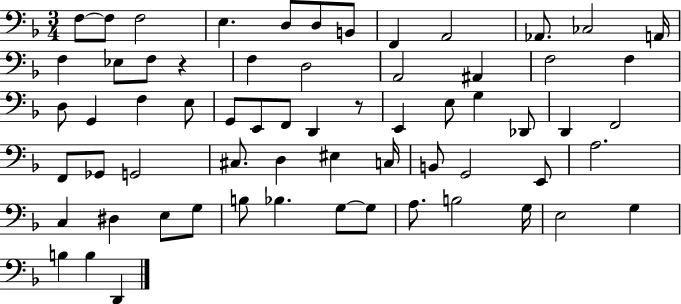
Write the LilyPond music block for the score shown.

{
  \clef bass
  \numericTimeSignature
  \time 3/4
  \key f \major
  f8~ f8 f2 | e4. d8 d8 b,8 | f,4 a,2 | aes,8. ces2 a,16 | \break f4 ees8 f8 r4 | f4 d2 | a,2 ais,4 | f2 f4 | \break d8 g,4 f4 e8 | g,8 e,8 f,8 d,4 r8 | e,4 e8 g4 des,8 | d,4 f,2 | \break f,8 ges,8 g,2 | cis8. d4 eis4 c16 | b,8 g,2 e,8 | a2. | \break c4 dis4 e8 g8 | b8 bes4. g8~ g8 | a8. b2 g16 | e2 g4 | \break b4 b4 d,4 | \bar "|."
}